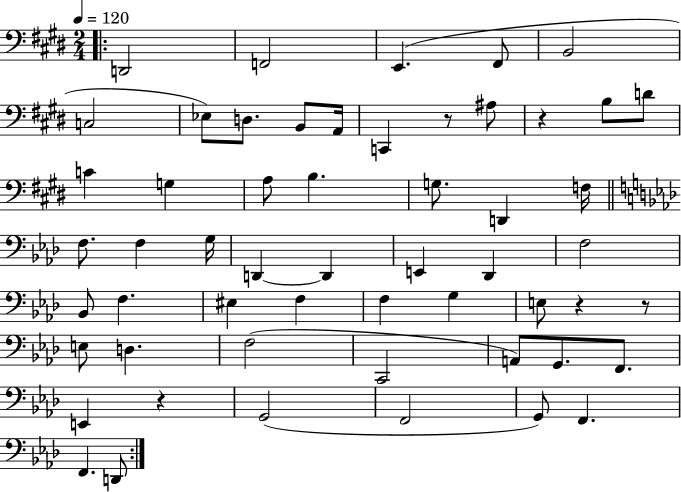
X:1
T:
M:2/4
L:1/8
Q:1/4=120
K:E clef=bass
|: =D,,4 | =F,,4 | (E,,3 F,, | B,,4 |
=C,4 | _E,) =D,3/2 B,, A,,/2 | =C,,2 z ^A, | z2 B, =D |
=C2 =G,2 | A, B,3 | =G,3/2 =D,,2 =F,/2 ||
K:Fm clef=bass
F,3/2 F,2 G,/2 | =D,,2- =D,,2 | =E,,2 D,,2 | F,4 |
B,, F,3 | ^E,2 F,2 | F,2 G,2 | =E, z2 z |
=E, =D,3 | (F,4 | C,,4 | =A,,) G,,3/2 F,,3/2 |
=E,,2 z2 | (G,,4 | F,,4 | G,,) F,,3 |
F,,3 =D,, :|